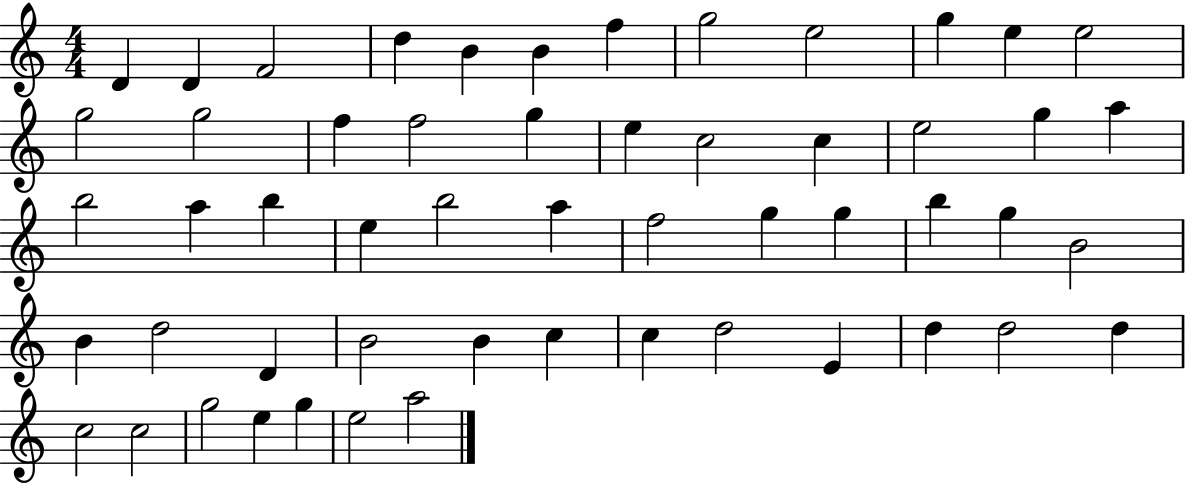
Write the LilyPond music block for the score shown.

{
  \clef treble
  \numericTimeSignature
  \time 4/4
  \key c \major
  d'4 d'4 f'2 | d''4 b'4 b'4 f''4 | g''2 e''2 | g''4 e''4 e''2 | \break g''2 g''2 | f''4 f''2 g''4 | e''4 c''2 c''4 | e''2 g''4 a''4 | \break b''2 a''4 b''4 | e''4 b''2 a''4 | f''2 g''4 g''4 | b''4 g''4 b'2 | \break b'4 d''2 d'4 | b'2 b'4 c''4 | c''4 d''2 e'4 | d''4 d''2 d''4 | \break c''2 c''2 | g''2 e''4 g''4 | e''2 a''2 | \bar "|."
}